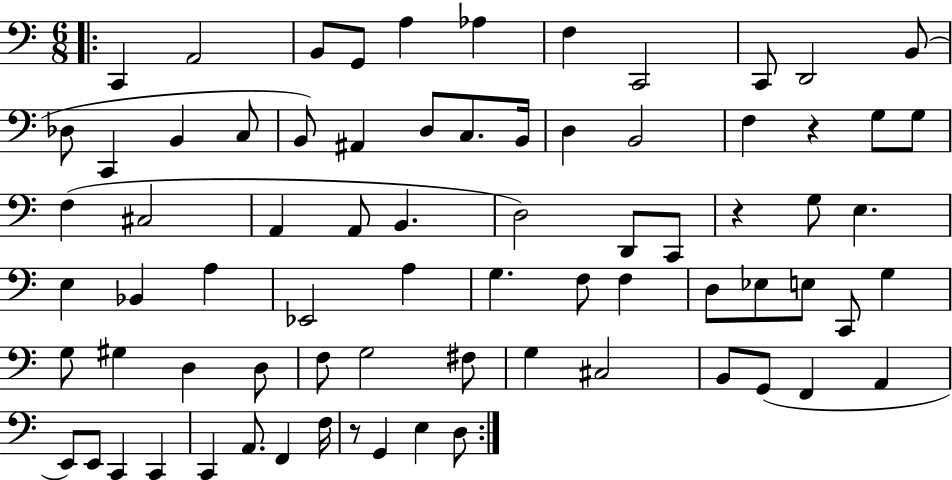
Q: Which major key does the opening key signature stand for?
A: C major